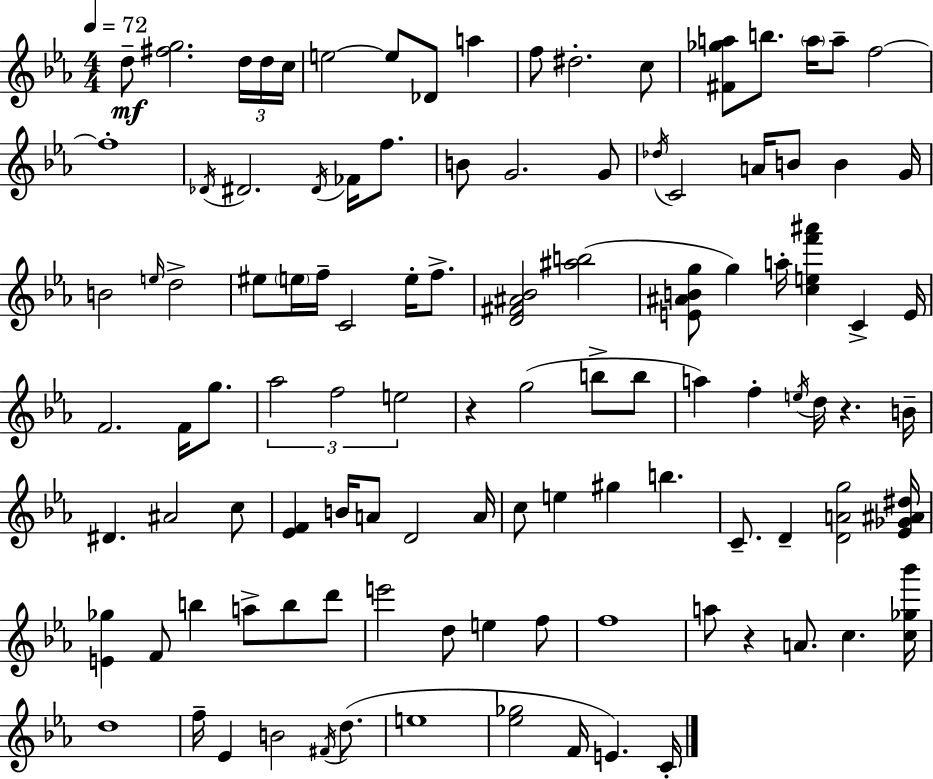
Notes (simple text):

D5/e [F#5,G5]/h. 3(D5/s D5/s C5/s) E5/h E5/e Db4/e A5/q F5/e D#5/h. C5/e [F#4,Gb5,A5]/e B5/e. A5/s A5/e F5/h F5/w {Db4/s} D#4/h. {D#4/s} Fb4/s F5/e. B4/e G4/h. G4/e {Db5/s} C4/h A4/s B4/e B4/q G4/s B4/h {E5/s} D5/h E#5/e E5/s F5/s C4/h E5/s F5/e. [D4,F#4,A#4,Bb4]/h [A#5,B5]/h [E4,A#4,B4,G5]/e G5/q A5/s [C5,E5,F6,A#6]/q C4/q E4/s F4/h. F4/s G5/e. 3(Ab5/h F5/h E5/h) R/q G5/h B5/e B5/e A5/q F5/q {E5/s} D5/s R/q. B4/s D#4/q. A#4/h C5/e [Eb4,F4]/q B4/s A4/e D4/h A4/s C5/e E5/q G#5/q B5/q. C4/e. D4/q [D4,A4,G5]/h [Eb4,Gb4,A#4,D#5]/s [E4,Gb5]/q F4/e B5/q A5/e B5/e D6/e E6/h D5/e E5/q F5/e F5/w A5/e R/q A4/e. C5/q. [C5,Gb5,Bb6]/s D5/w F5/s Eb4/q B4/h {F#4/s} D5/e. E5/w [Eb5,Gb5]/h F4/s E4/q. C4/s